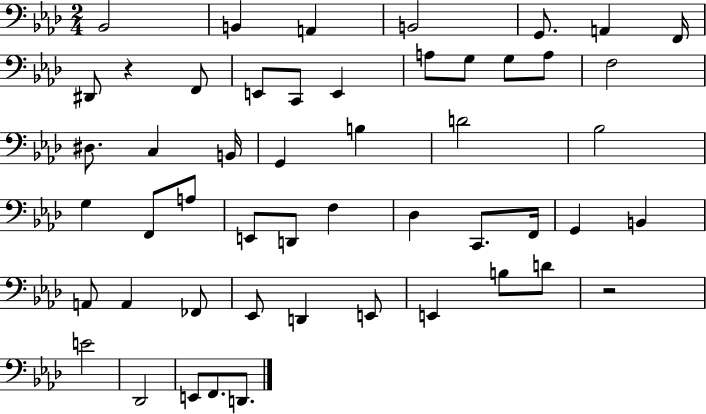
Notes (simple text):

Bb2/h B2/q A2/q B2/h G2/e. A2/q F2/s D#2/e R/q F2/e E2/e C2/e E2/q A3/e G3/e G3/e A3/e F3/h D#3/e. C3/q B2/s G2/q B3/q D4/h Bb3/h G3/q F2/e A3/e E2/e D2/e F3/q Db3/q C2/e. F2/s G2/q B2/q A2/e A2/q Fb2/e Eb2/e D2/q E2/e E2/q B3/e D4/e R/h E4/h Db2/h E2/e F2/e. D2/e.